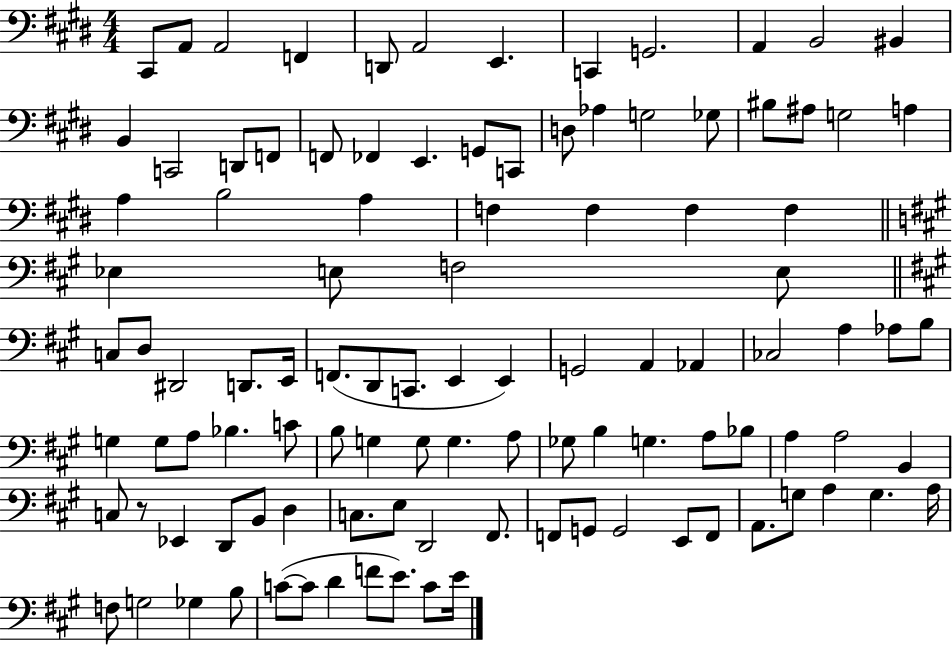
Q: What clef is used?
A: bass